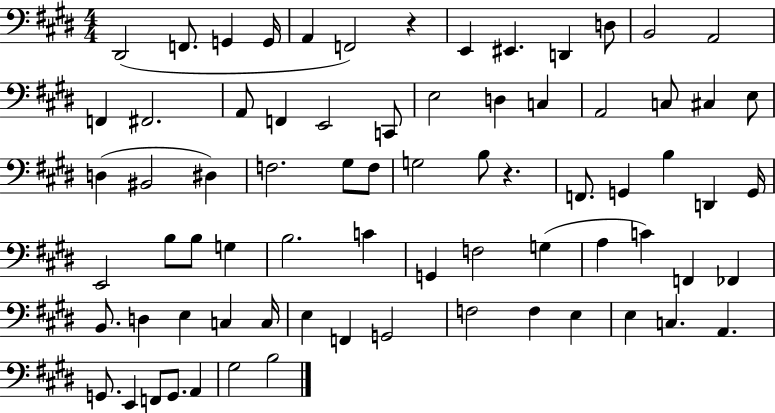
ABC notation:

X:1
T:
M:4/4
L:1/8
K:E clef=bass
(D,,4 =F,,3/2 =G,,2 =G,,/2 | A,,2 =F,,4) z2 | E,,2 ^E,,3 =D,,2 =D, | B,,4 A,,4 |
=F,,2 ^F,,6 | A,, =F,,2 E,,4 =C,, | E,4 =D,2 =C,2 | A,,4 =C, ^C,2 E, |
(=D,2 ^B,,4 ^D,2) | =F,6 G, =F, | =G,4 B, z3 | =F,,3/2 =G,,2 B,2 =D,,2 =G,,/2 |
E,,4 B, B, =G,2 | B,6 =C2 | =G,,2 =F,4 (=G,2 | A,2 =C2) =F,,2 _F,,2 |
B,,3/2 =D,2 E,2 =C,2 =C,/2 | E,2 =F,,2 =G,,4 | =F,4 =F,2 E,2 | E,2 =C,3 A,,3 |
=G,,3/2 E,,2 =F,, =G,,3/2 A,,2 | G,4 B,4 |]